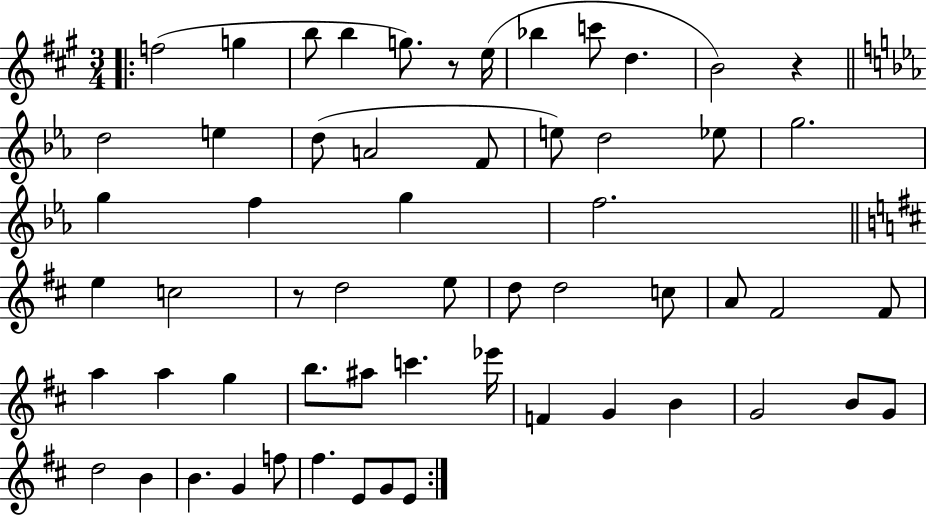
{
  \clef treble
  \numericTimeSignature
  \time 3/4
  \key a \major
  \repeat volta 2 { \bar ".|:" f''2( g''4 | b''8 b''4 g''8.) r8 e''16( | bes''4 c'''8 d''4. | b'2) r4 | \break \bar "||" \break \key ees \major d''2 e''4 | d''8( a'2 f'8 | e''8) d''2 ees''8 | g''2. | \break g''4 f''4 g''4 | f''2. | \bar "||" \break \key d \major e''4 c''2 | r8 d''2 e''8 | d''8 d''2 c''8 | a'8 fis'2 fis'8 | \break a''4 a''4 g''4 | b''8. ais''8 c'''4. ees'''16 | f'4 g'4 b'4 | g'2 b'8 g'8 | \break d''2 b'4 | b'4. g'4 f''8 | fis''4. e'8 g'8 e'8 | }
}